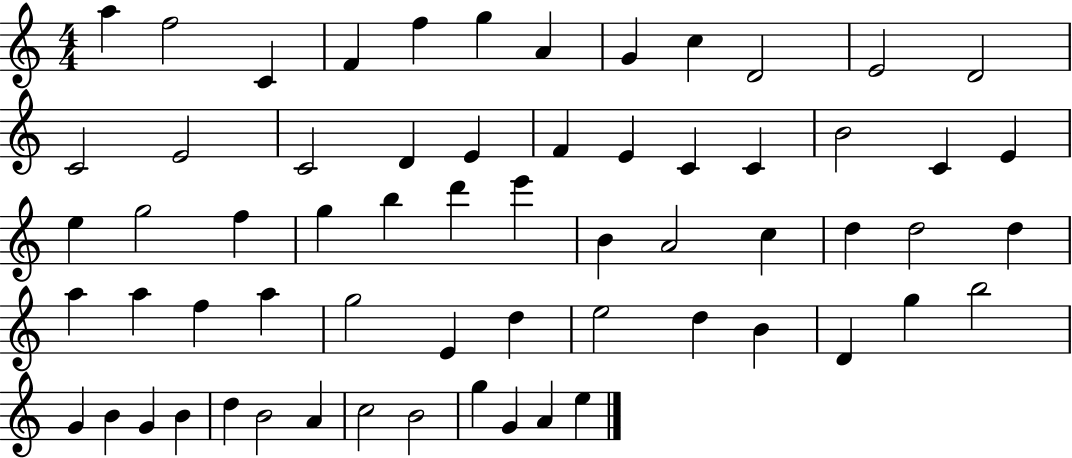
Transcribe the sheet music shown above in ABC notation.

X:1
T:
M:4/4
L:1/8
K:C
a2 f4 C2 | F2 f2 g2 A2 | G2 c2 D4 | E4 D4 |
C4 E4 | C4 D2 E2 | F2 E2 C2 C2 | B4 C2 E2 |
e2 g4 f2 | g2 b2 d'2 e'2 | B2 A4 c2 | d2 d4 d2 |
a2 a2 f2 a2 | g4 E2 d2 | e4 d2 B2 | D2 g2 b4 |
G2 B2 G2 B2 | d2 B4 A2 | c4 B4 | g2 G2 A2 e2 |]